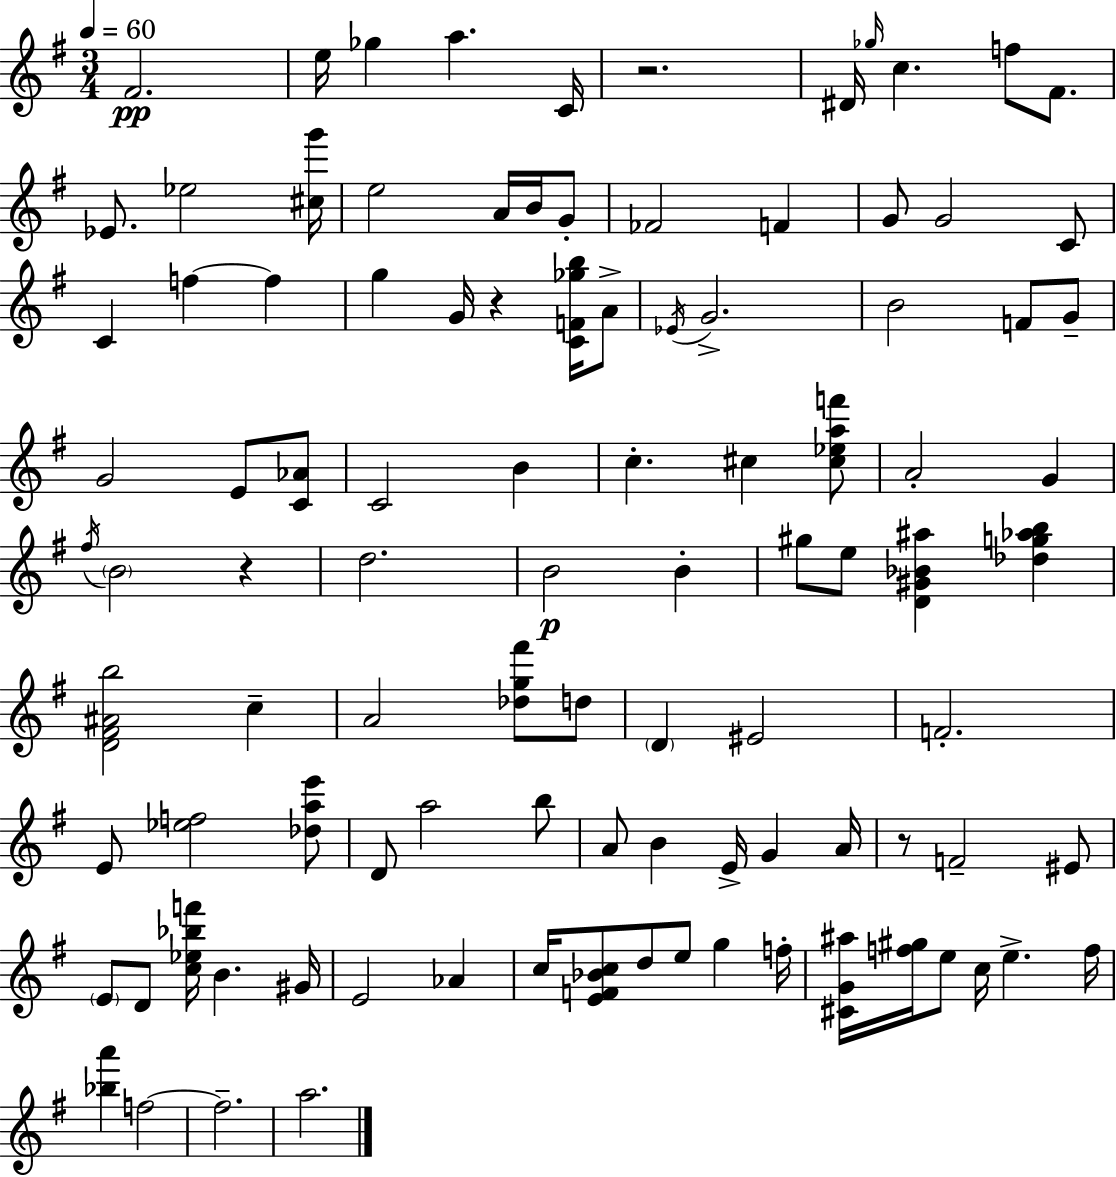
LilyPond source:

{
  \clef treble
  \numericTimeSignature
  \time 3/4
  \key g \major
  \tempo 4 = 60
  fis'2.\pp | e''16 ges''4 a''4. c'16 | r2. | dis'16 \grace { ges''16 } c''4. f''8 fis'8. | \break ees'8. ees''2 <cis'' g'''>16 | e''2 a'16 b'16 g'8-. | fes'2 f'4 | g'8 g'2 c'8 | \break c'4 f''4~ f''4 | g''4 g'16 r4 <c' f' ges'' b''>16 a'8-> | \acciaccatura { ees'16 } g'2.-> | b'2 f'8 g'8-- | \break g'2 e'8 <c' aes'>8 | c'2 b'4 | c''4.-. cis''4 <cis'' ees'' a'' f'''>8 | a'2-. g'4 | \break \acciaccatura { fis''16 } \parenthesize b'2 r4 | d''2. | b'2\p b'4-. | gis''8 e''8 <d' gis' bes' ais''>4 <des'' g'' aes'' b''>4 | \break <d' fis' ais' b''>2 c''4-- | a'2 <des'' g'' fis'''>8 d''8 | \parenthesize d'4 eis'2 | f'2.-. | \break e'8 <ees'' f''>2 <des'' a'' e'''>8 | d'8 a''2 b''8 | a'8 b'4 e'16-> g'4 a'16 | r8 f'2-- eis'8 | \break \parenthesize e'8 d'8 <c'' ees'' bes'' f'''>16 b'4. gis'16 | e'2 aes'4 | c''16 <e' f' bes' c''>8 d''8 e''8 g''4 f''16-. | <cis' g' ais''>16 <f'' gis''>16 e''8 c''16 e''4.-> f''16 | \break <bes'' a'''>4 f''2~ | f''2.-- | a''2. | \bar "|."
}